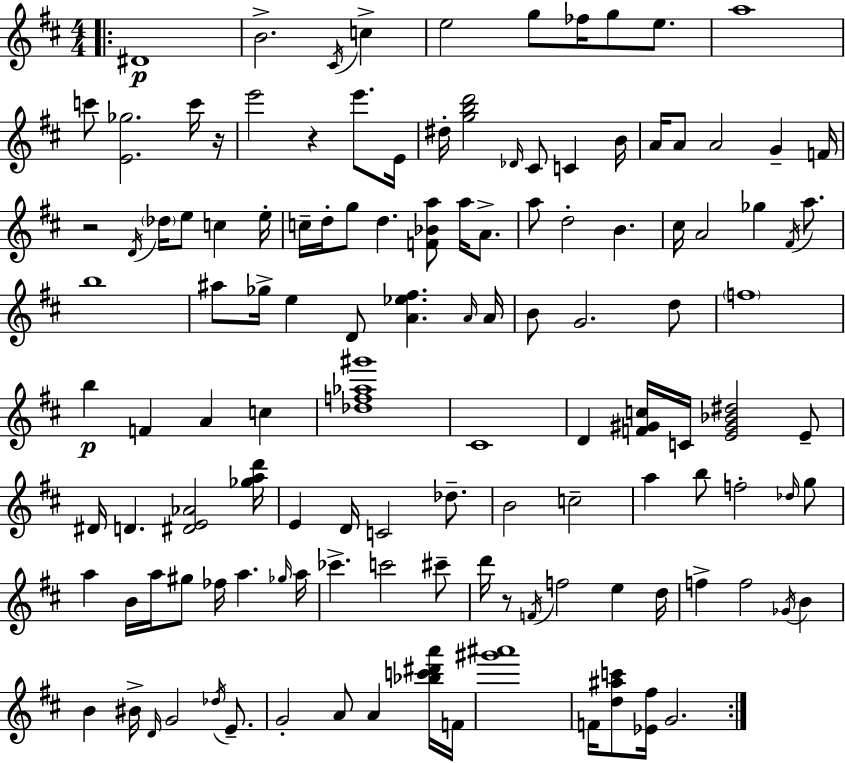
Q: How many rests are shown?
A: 4